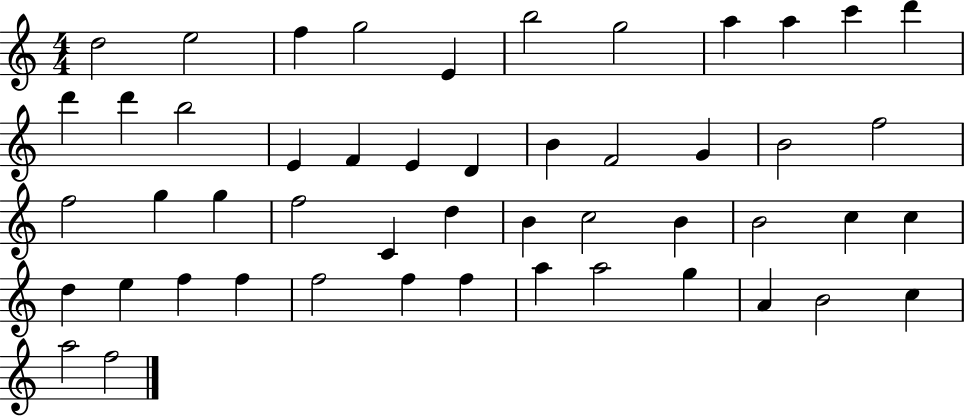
{
  \clef treble
  \numericTimeSignature
  \time 4/4
  \key c \major
  d''2 e''2 | f''4 g''2 e'4 | b''2 g''2 | a''4 a''4 c'''4 d'''4 | \break d'''4 d'''4 b''2 | e'4 f'4 e'4 d'4 | b'4 f'2 g'4 | b'2 f''2 | \break f''2 g''4 g''4 | f''2 c'4 d''4 | b'4 c''2 b'4 | b'2 c''4 c''4 | \break d''4 e''4 f''4 f''4 | f''2 f''4 f''4 | a''4 a''2 g''4 | a'4 b'2 c''4 | \break a''2 f''2 | \bar "|."
}